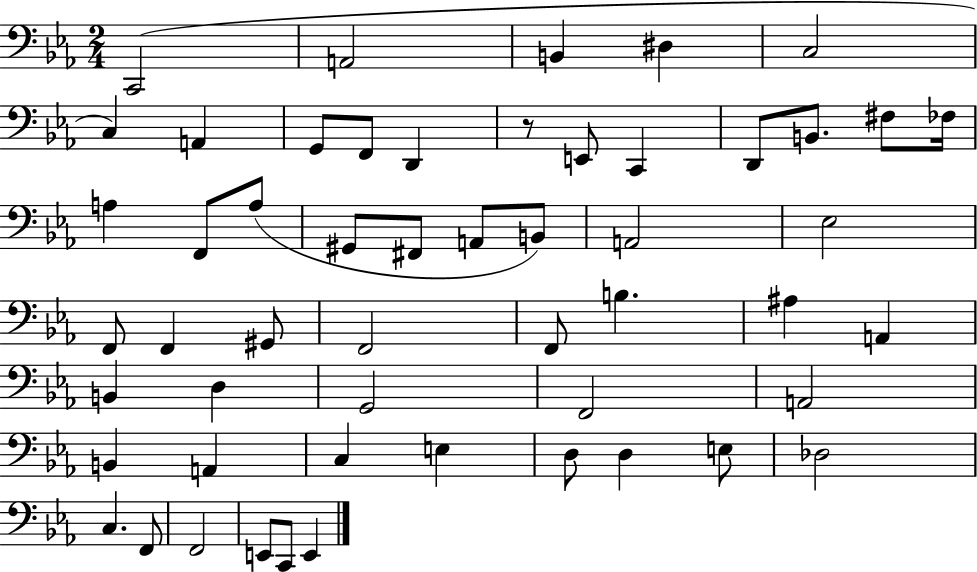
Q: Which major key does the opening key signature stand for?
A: Eb major